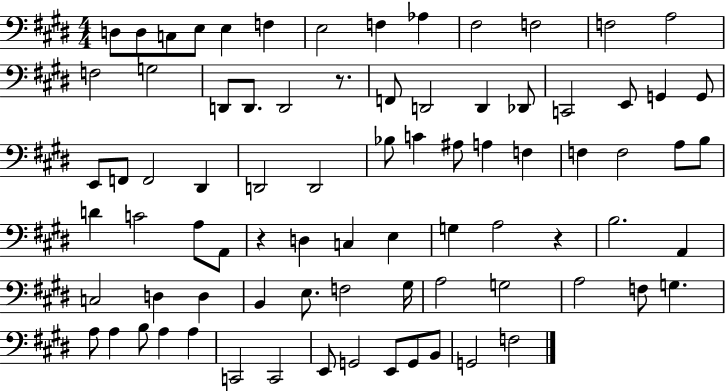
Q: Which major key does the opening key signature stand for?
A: E major